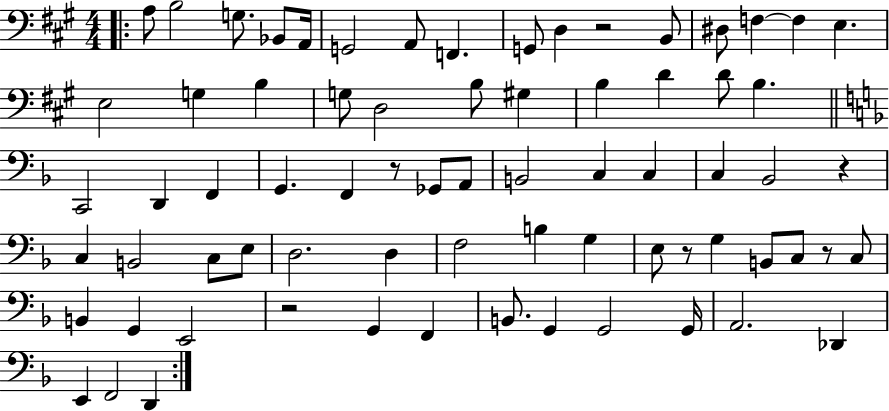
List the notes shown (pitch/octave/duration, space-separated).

A3/e B3/h G3/e. Bb2/e A2/s G2/h A2/e F2/q. G2/e D3/q R/h B2/e D#3/e F3/q F3/q E3/q. E3/h G3/q B3/q G3/e D3/h B3/e G#3/q B3/q D4/q D4/e B3/q. C2/h D2/q F2/q G2/q. F2/q R/e Gb2/e A2/e B2/h C3/q C3/q C3/q Bb2/h R/q C3/q B2/h C3/e E3/e D3/h. D3/q F3/h B3/q G3/q E3/e R/e G3/q B2/e C3/e R/e C3/e B2/q G2/q E2/h R/h G2/q F2/q B2/e. G2/q G2/h G2/s A2/h. Db2/q E2/q F2/h D2/q